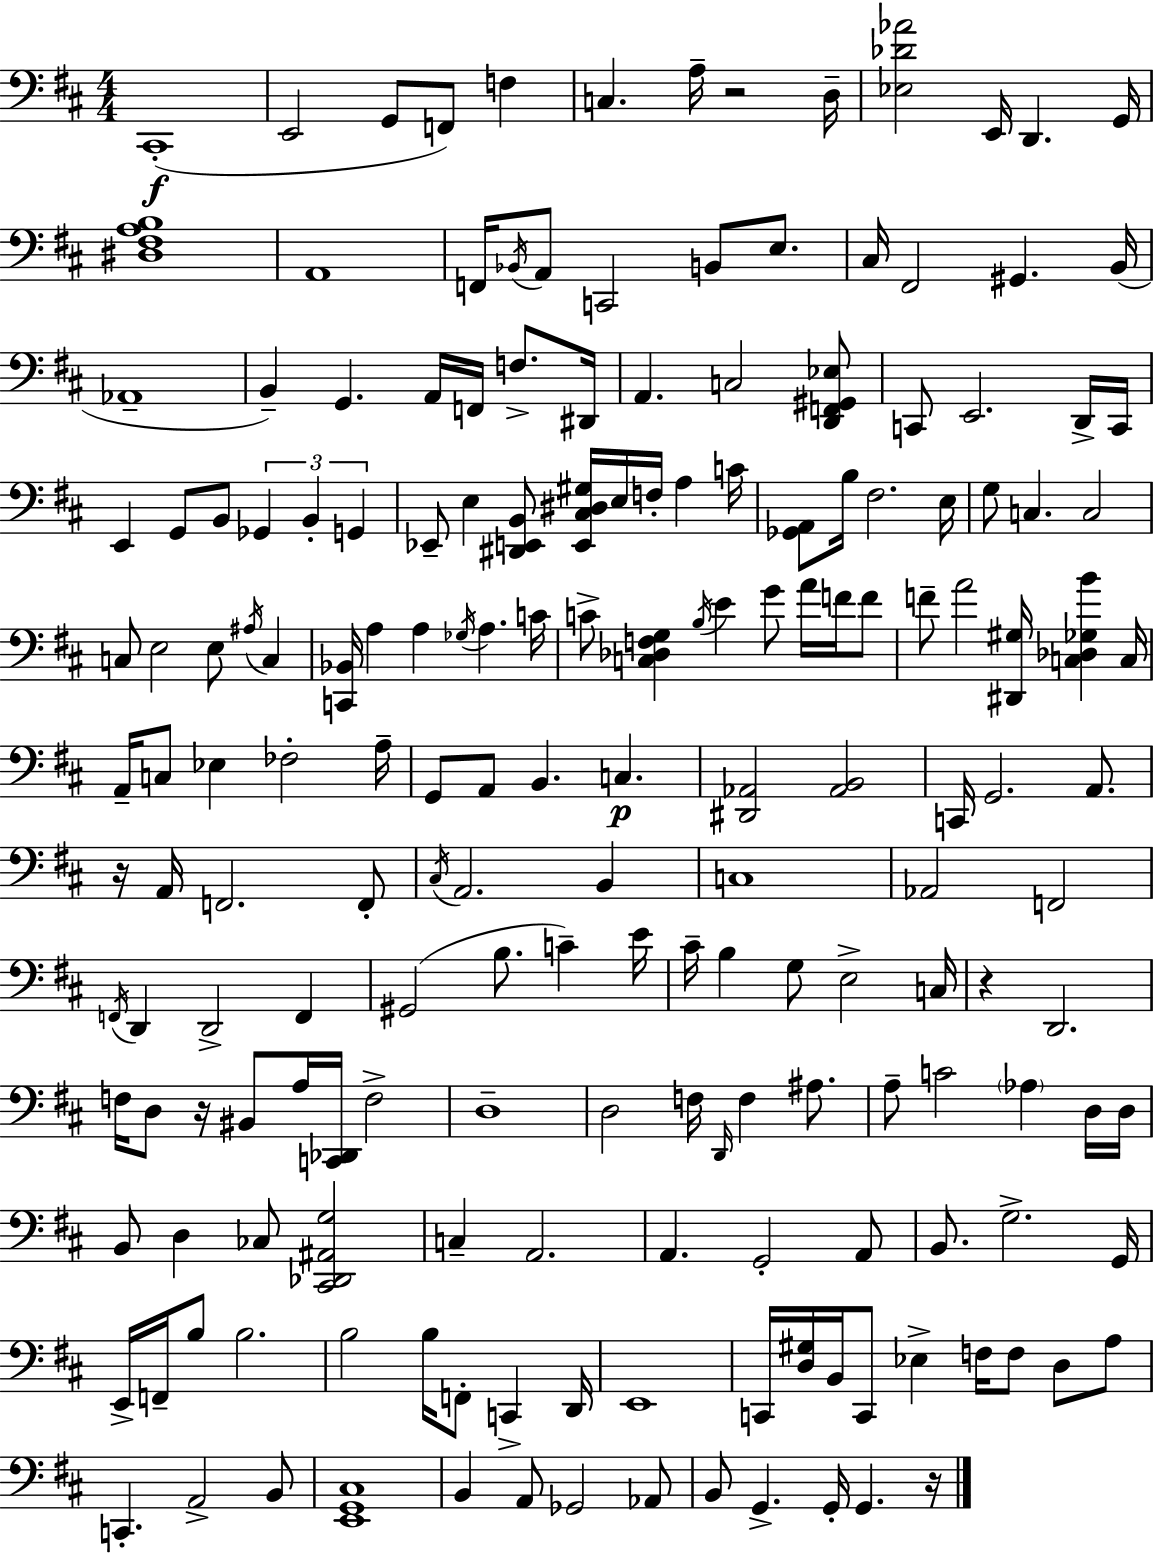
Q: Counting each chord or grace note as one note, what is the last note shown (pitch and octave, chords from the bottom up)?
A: G2